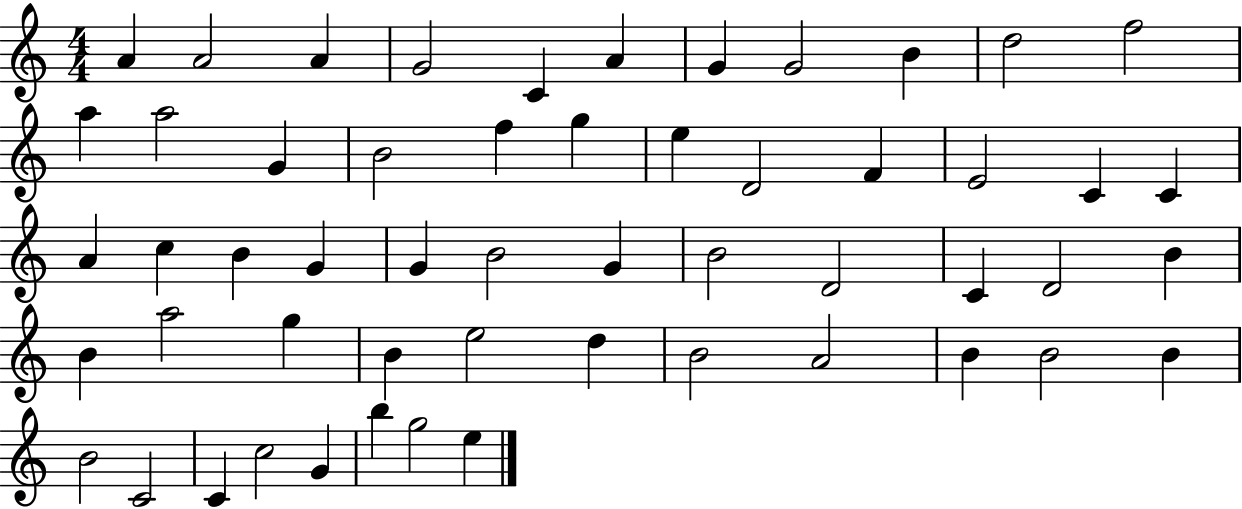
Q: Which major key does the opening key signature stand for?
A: C major